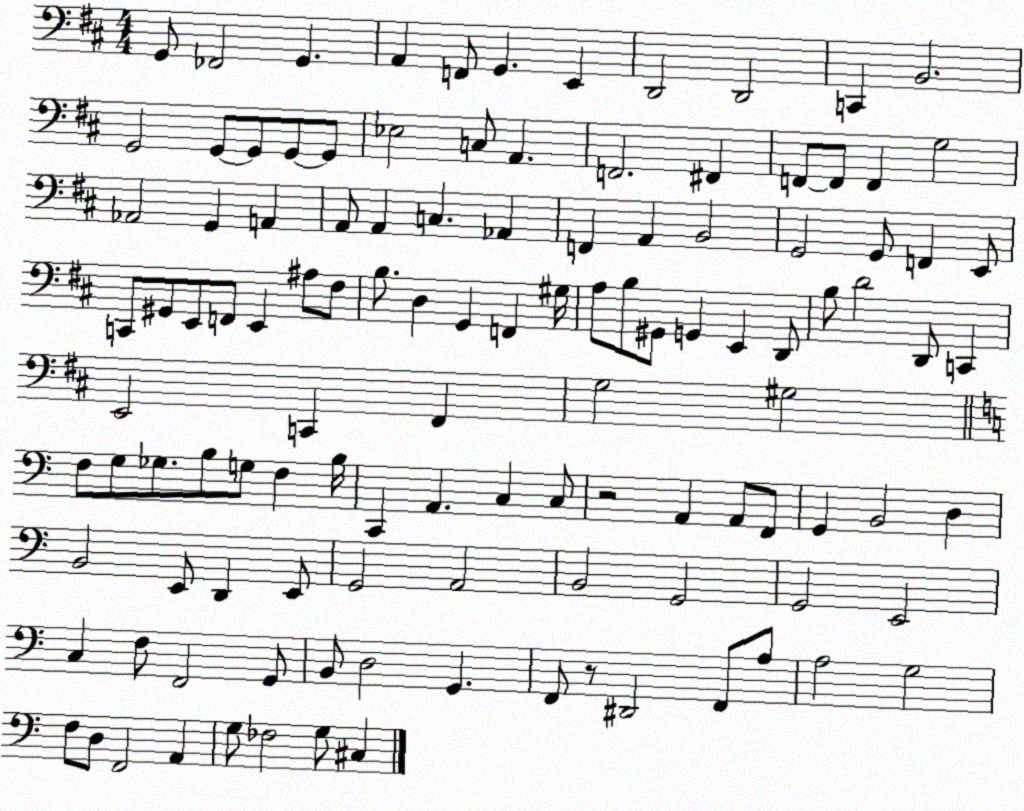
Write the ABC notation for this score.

X:1
T:
M:4/4
L:1/8
K:D clef=bass
G,, _F,,4 G,,3 | A,,2 =F,, G,,3 E,,2 | D,,4 D,,4 | =C,,2 B,,6 |
G,,4 G,,- G,, G,,- G,, | _E,4 =C, A,,3 | =F,,6 ^F,,2 | =F,,- =F,, =F,,2 G,4 |
_A,,4 G,,2 =A,,2 | A,, A,,2 =C,3 _A,,2 | =F,,2 A,,2 B,,4 | G,,4 G,, =F,,2 E,, |
=C,, ^G,, E,, =F,, E,,2 ^A, ^F, | B,3/2 D,2 G,,2 =F,,2 ^G,/2 | A, B, ^G,, =G,,2 E,,2 D,, | B, D4 D,, =C,,2 |
E,,4 =C,,2 F,,2 | G,4 ^G,4 ||
K:C clef=bass
F, G, _G,3/2 B, =G, F,2 B,/2 | C,,2 A,,3 C,2 C, | z4 A,,2 A,, F,, | G,,2 B,,4 D,2 |
B,,4 E,, D,,2 E,, | G,,4 A,,4 | B,,4 G,,4 | G,,4 E,,4 |
C,2 F, F,,4 G,, | B,, D,4 G,,3 | F,, z ^D,,4 F,, A, | A,4 G,4 |
F, D, F,,4 A,,2 | G, _F,4 G, ^C,2 |]